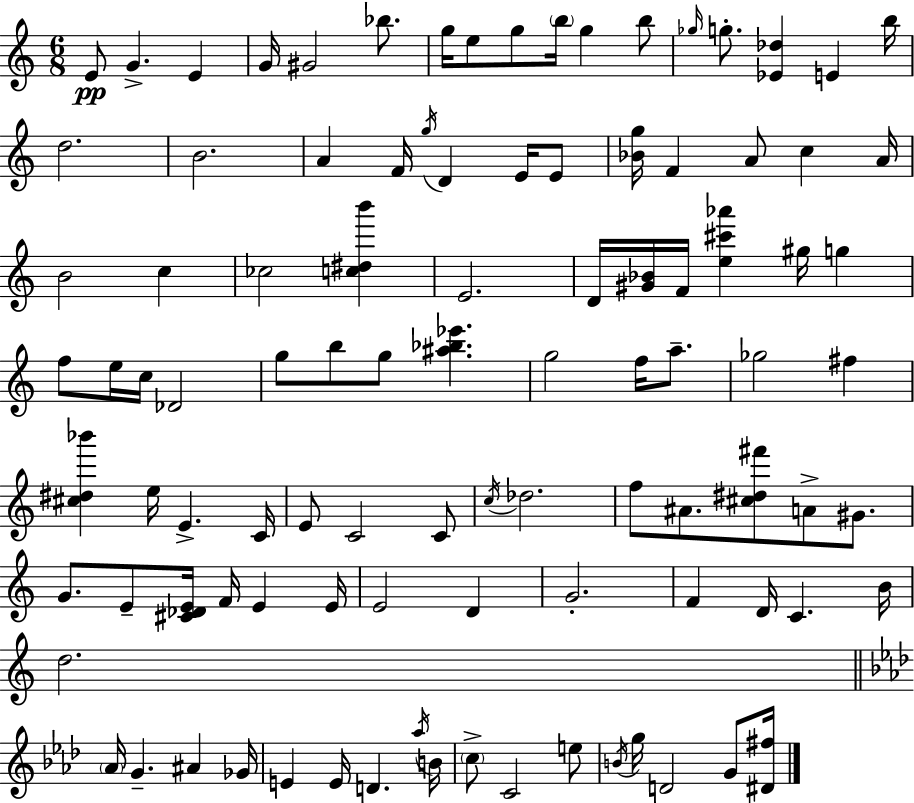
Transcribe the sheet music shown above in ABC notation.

X:1
T:
M:6/8
L:1/8
K:Am
!pp!E !accent!G3 E2 | G/2 ^G4 _b3/2 | g/2 e g b/2 g2 b | {_g/2} .=g3/2 [_E_d]2 =E2 b/2 |
d6 | B6 | A2 F/2 {/g/2} D2 E/2 E | [_Bg]/2 F2 A c2 A/2 |
B4 c2 | _c4 [=c^db']2 | E6 | D/2 [^G_B]/2 F/2 [e^c'_a']2 ^g/2 =g2 |
f e/2 c/2 _D4 | g b g [^a_b_e']3 | g4 f/2 !tenuto!a3/2 | _g4 ^f2 |
[^c^d_b']2 e/2 !accent!E3 =C/2 | E C4 C | {/c/2} _d6 | f ^A3/2 [^c^d^f'] !accent!=A ^G3/2 |
G3/2 !tenuto!E [^C_DE]/2 F/2 E2 E/2 | E4 D2 | .G6 | F2 D/2 C3 B/2 |
d6 ||
K:Fm
A/2 !tenuto!G3 ^A2 _G/2 | =E2 =E/2 =D3 {/a/2} =B/2 | !accent!c C4 =e | {/=B/2} g/2 =D4 G [^D^f]/2 |]